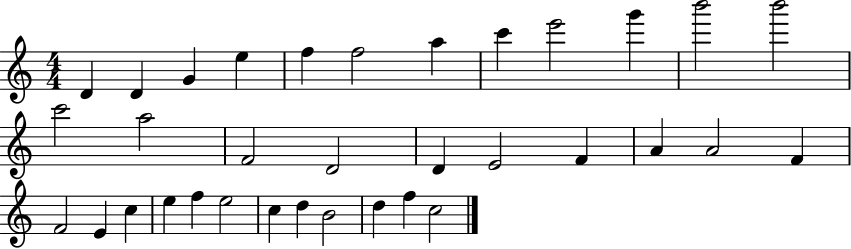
D4/q D4/q G4/q E5/q F5/q F5/h A5/q C6/q E6/h G6/q B6/h B6/h C6/h A5/h F4/h D4/h D4/q E4/h F4/q A4/q A4/h F4/q F4/h E4/q C5/q E5/q F5/q E5/h C5/q D5/q B4/h D5/q F5/q C5/h